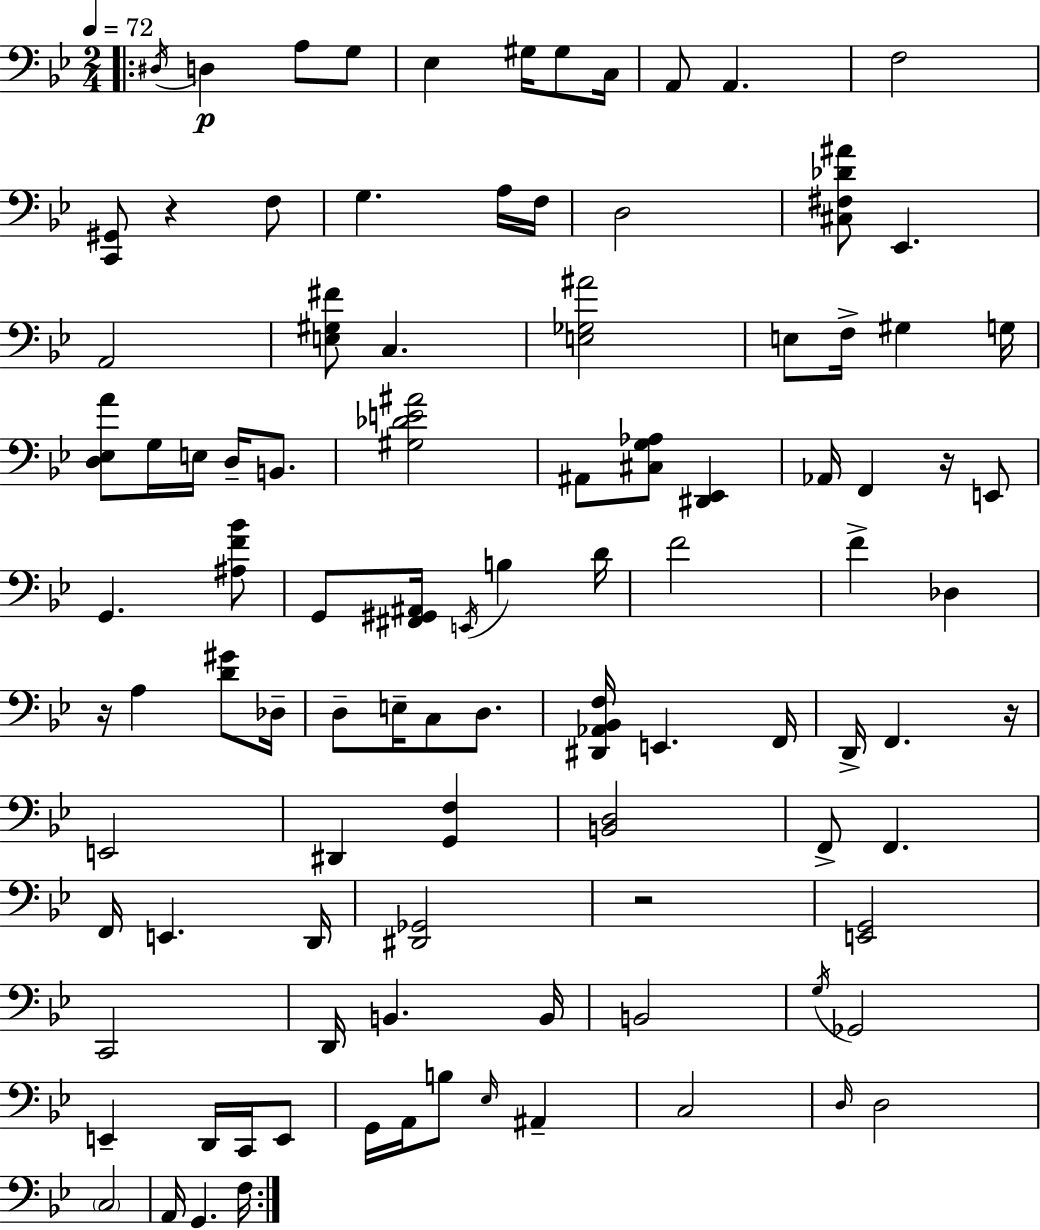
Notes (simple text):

{D#3/s} D3/q A3/e G3/e Eb3/q G#3/s G#3/e C3/s A2/e A2/q. F3/h [C2,G#2]/e R/q F3/e G3/q. A3/s F3/s D3/h [C#3,F#3,Db4,A#4]/e Eb2/q. A2/h [E3,G#3,F#4]/e C3/q. [E3,Gb3,A#4]/h E3/e F3/s G#3/q G3/s [D3,Eb3,A4]/e G3/s E3/s D3/s B2/e. [G#3,Db4,E4,A#4]/h A#2/e [C#3,G3,Ab3]/e [D#2,Eb2]/q Ab2/s F2/q R/s E2/e G2/q. [A#3,F4,Bb4]/e G2/e [F#2,G#2,A#2]/s {E2/s} B3/q D4/s F4/h F4/q Db3/q R/s A3/q [D4,G#4]/e Db3/s D3/e E3/s C3/e D3/e. [D#2,Ab2,Bb2,F3]/s E2/q. F2/s D2/s F2/q. R/s E2/h D#2/q [G2,F3]/q [B2,D3]/h F2/e F2/q. F2/s E2/q. D2/s [D#2,Gb2]/h R/h [E2,G2]/h C2/h D2/s B2/q. B2/s B2/h {G3/s} Gb2/h E2/q D2/s C2/s E2/e G2/s A2/s B3/e {Eb3/s} A#2/q C3/h {D3/s} D3/h C3/h A2/s G2/q. F3/s